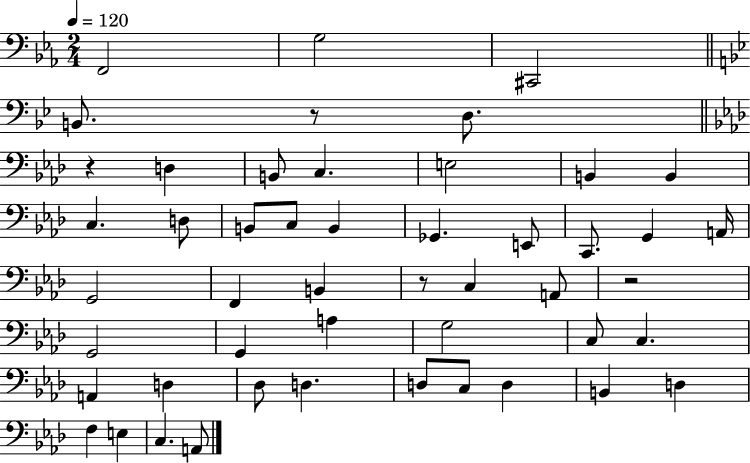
X:1
T:
M:2/4
L:1/8
Q:1/4=120
K:Eb clef=bass
F,,4 | G,4 | ^C,,4 ||
K:Bb clef=bass
=B,,3/2 z D,3/2 ||
K:Ab clef=bass
z2 =D,2 | =B,, C,3 | =E,4 | =B,,2 =B,,2 |
C,3 =D, | =B,, C, =B,,2 | _G,,3 =E,, | C,,3/2 G,,2 =A,,/2 |
G,,4 | F,,2 =B,,2 | z C,2 =A,, | z4 |
G,,4 | G,,2 =A,2 | G,4 | C, C,3 |
=A,,2 =D,2 | D, =D,3 | =D, C, =D,2 | =B,,2 =D,2 |
F,2 =E,2 | C,3 =A,, |]